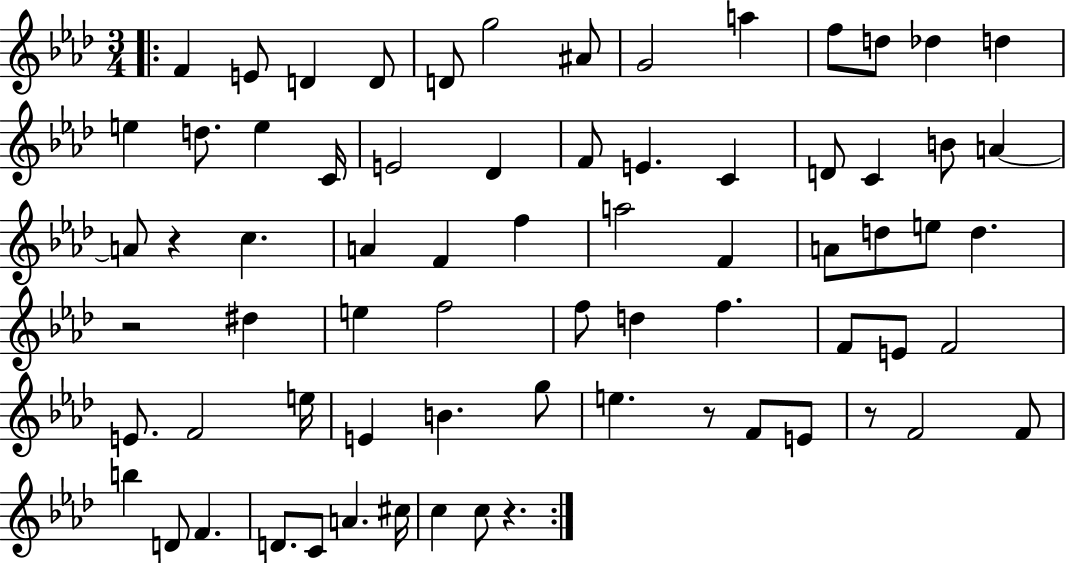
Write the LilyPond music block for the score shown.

{
  \clef treble
  \numericTimeSignature
  \time 3/4
  \key aes \major
  \repeat volta 2 { \bar ".|:" f'4 e'8 d'4 d'8 | d'8 g''2 ais'8 | g'2 a''4 | f''8 d''8 des''4 d''4 | \break e''4 d''8. e''4 c'16 | e'2 des'4 | f'8 e'4. c'4 | d'8 c'4 b'8 a'4~ | \break a'8 r4 c''4. | a'4 f'4 f''4 | a''2 f'4 | a'8 d''8 e''8 d''4. | \break r2 dis''4 | e''4 f''2 | f''8 d''4 f''4. | f'8 e'8 f'2 | \break e'8. f'2 e''16 | e'4 b'4. g''8 | e''4. r8 f'8 e'8 | r8 f'2 f'8 | \break b''4 d'8 f'4. | d'8. c'8 a'4. cis''16 | c''4 c''8 r4. | }
}